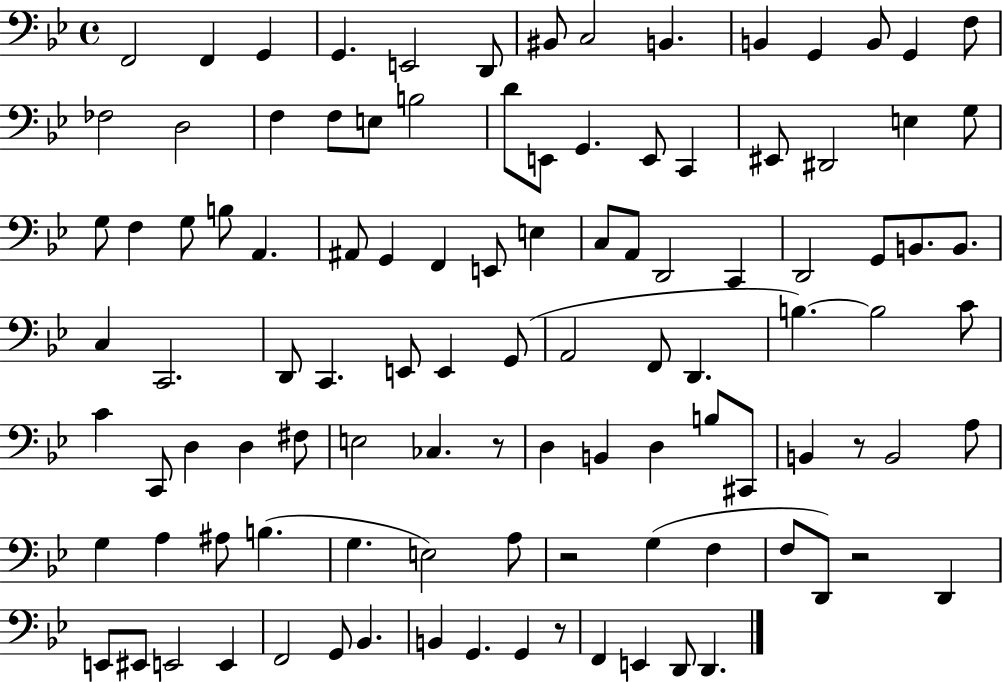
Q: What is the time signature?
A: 4/4